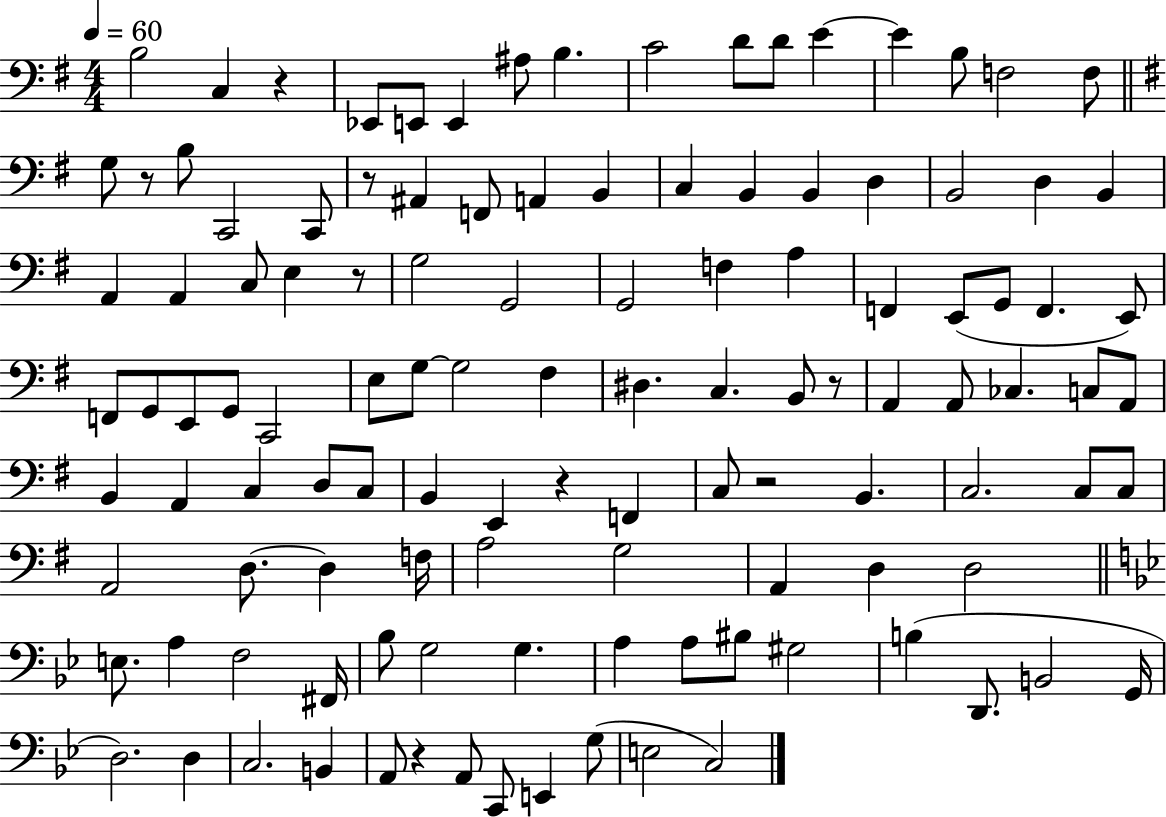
X:1
T:
M:4/4
L:1/8
Q:1/4=60
K:G clef=bass
B,4 C,2 z2 | _E,, =E,, =E,,2 ^A, B,3 | C4 D D E2- | E2 B, =F,4 =F, ||
K:Em clef=bass
G, z B, C,,4 C,, | z ^A,,2 =F,, =A,,2 B,,2 | C,2 B,,2 B,,2 D,2 | B,,4 D,2 B,,2 |
A,,2 A,,2 C, E,2 z | G,4 G,,4 | G,,4 =F,2 A,2 | =F,,2 (E,, G,, =F,,3 E,,) |
=F,, G,, E,, G,, C,,4 | E, G,- G,4 F,2 | ^D,3 C,3 B,, z | A,,2 A,, _C,3 =C, A,, |
B,,2 A,,2 C,2 D, C, | B,,2 E,,2 z2 =F,,2 | C, z4 B,,3 | C,6 C, C, |
A,,4 D,3/2- D,2 =F,/2 | A,4 G,4 | A,,2 D,2 D,4 ||
K:Gm clef=bass
=E,3/2 A,2 F,4 ^F,,/2 | B, G,4 G,3 | A,2 A, ^B, ^G,4 | (=B,2 D,,3/2 =B,,4 G,,/2 |
D,6) D,2 | C,6 =B,,2 | A,, z2 A,, C,, =E,,2 (G, | =E,4 C,4) |]